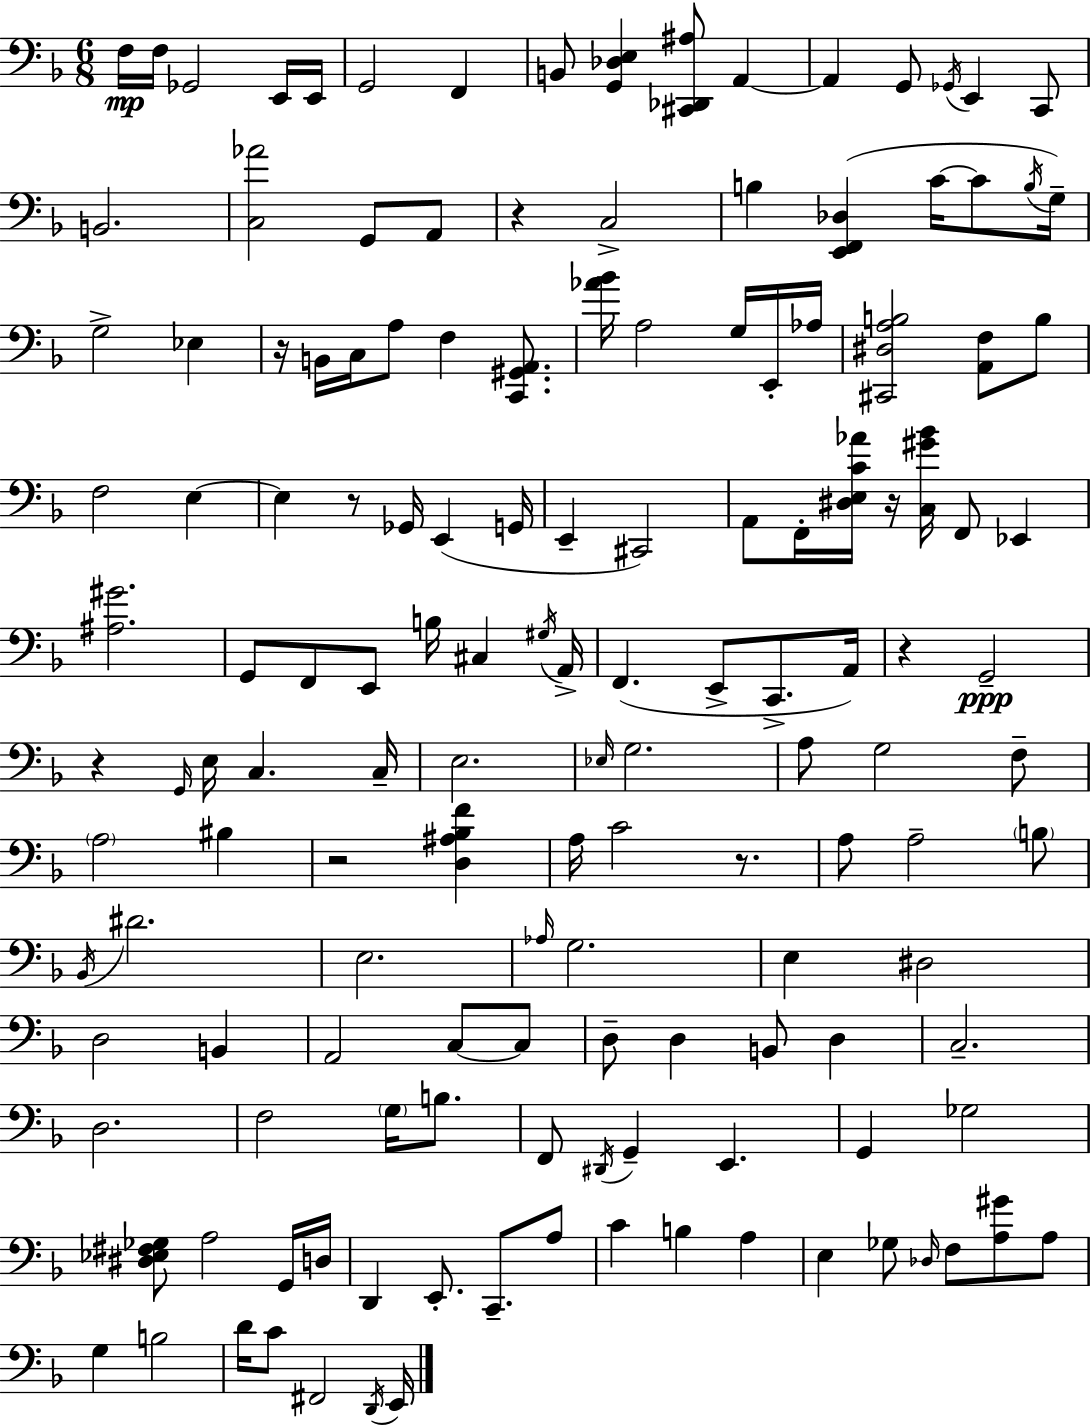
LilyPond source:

{
  \clef bass
  \numericTimeSignature
  \time 6/8
  \key d \minor
  f16\mp f16 ges,2 e,16 e,16 | g,2 f,4 | b,8 <g, des e>4 <cis, des, ais>8 a,4~ | a,4 g,8 \acciaccatura { ges,16 } e,4 c,8 | \break b,2. | <c aes'>2 g,8 a,8 | r4 c2-> | b4 <e, f, des>4( c'16~ c'8 \acciaccatura { b16 } g16--) | \break g2-> ees4 | r16 b,16 c16 a8 f4 <c, gis, a,>8. | <aes' bes'>16 a2 g16 e,16-. aes16 | <cis, dis a b>2 <a, f>8 b8 | \break f2 e4~ | e4 r8 ges,16 e,4( g,16 | e,4-- cis,2) | a,8 f,16-. <dis e c' aes'>16 r16 <c gis' bes'>16 f,8 ees,4 | \break <ais gis'>2. | g,8 f,8 e,8 b16 cis4 \acciaccatura { gis16 } a,16-> | f,4.( e,8-> c,8.-> a,16) | r4 g,2--\ppp | \break r4 \grace { g,16 } e16 c4. c16-- | e2. | \grace { ees16 } g2. | a8 g2 f8-- | \break \parenthesize a2 bis4 | r2 <d ais bes f'>4 | a16 c'2 r8. | a8 a2-- \parenthesize b8 | \break \acciaccatura { bes,16 } dis'2. | e2. | \grace { aes16 } g2. | e4 dis2 | \break d2 b,4 | a,2 c8~ c8 | d8-- d4 b,8 d4 | c2.-- | \break d2. | f2 \parenthesize g16 b8. | f,8 \acciaccatura { dis,16 } g,4-- e,4. | g,4 ges2 | \break <dis ees fis ges>8 a2 g,16 d16 | d,4 e,8.-. c,8.-- a8 | c'4 b4 a4 | e4 ges8 \grace { des16 } f8 <a gis'>8 a8 | \break g4 b2 | d'16 c'8 fis,2 \acciaccatura { d,16 } e,16 | \bar "|."
}